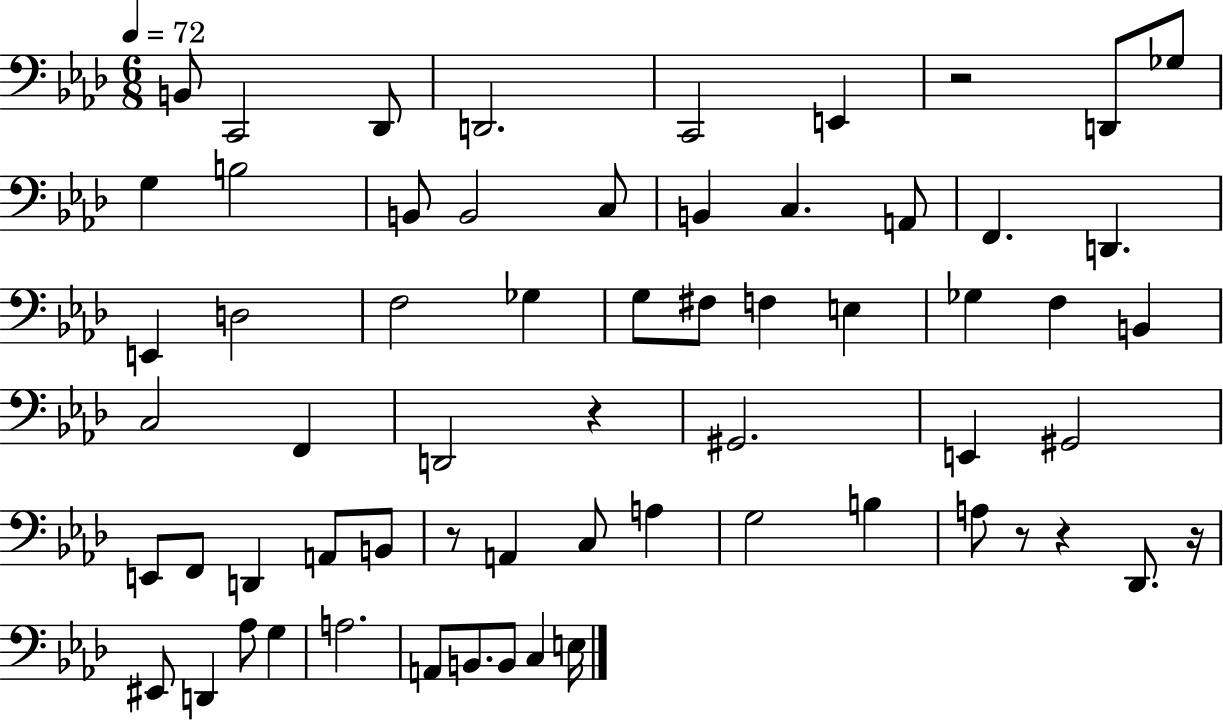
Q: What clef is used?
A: bass